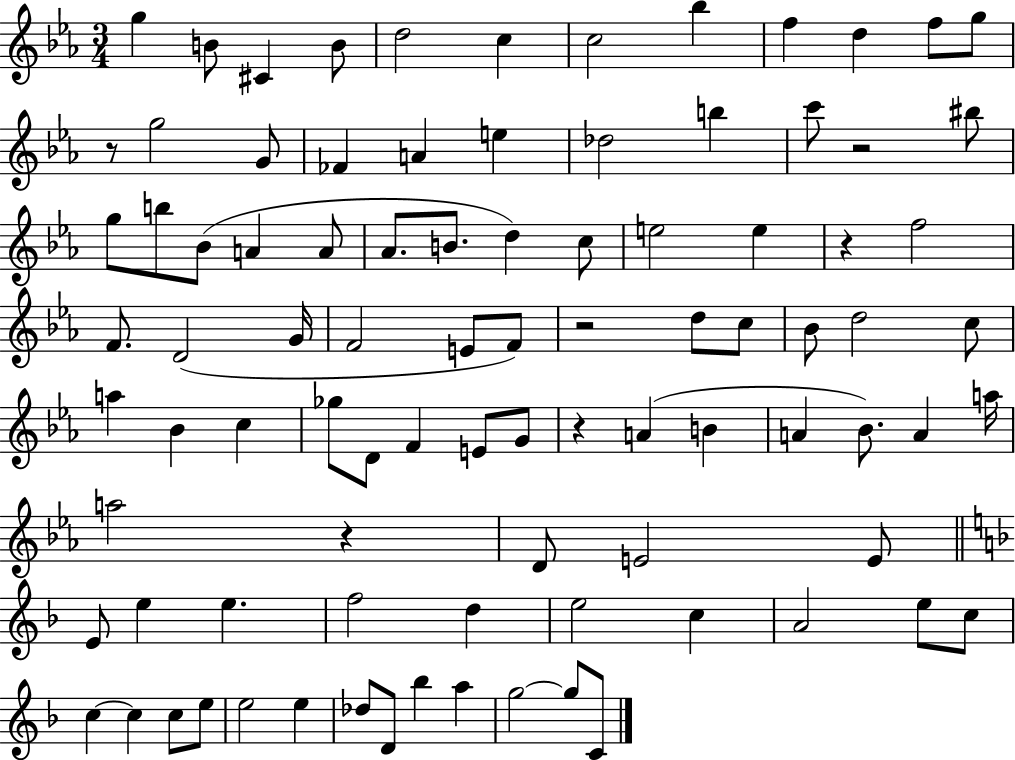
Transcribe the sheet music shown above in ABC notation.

X:1
T:
M:3/4
L:1/8
K:Eb
g2 =B ^C2 =B | d4 c2 | c4 b2 | f2 d2 f g |
z g4 G | _F2 =A2 =e2 | _d4 =b2 | c' z4 ^b |
g =b (_B =A2 =A | A3/2 =B3/2 d2) c | =e4 =e2 | z2 f4 |
F3/2 (D4 G/2 | F4 =E F) | z4 d c | B d4 c |
=a2 B2 c2 | _g D F2 =E =G | z2 (=A2 =B2 | =A2 B3/2) =A2 =a/2 |
=a4 z2 | D =E4 =E ||
K:Dm
E e2 e3 | f4 d2 | e4 c2 | A4 e c |
c2- c2 c e | e4 e2 | _d =D b2 a2 | g4- g C |]